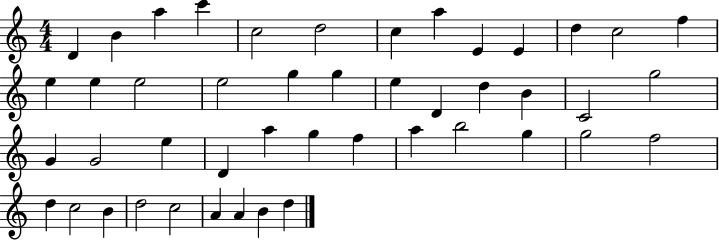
D4/q B4/q A5/q C6/q C5/h D5/h C5/q A5/q E4/q E4/q D5/q C5/h F5/q E5/q E5/q E5/h E5/h G5/q G5/q E5/q D4/q D5/q B4/q C4/h G5/h G4/q G4/h E5/q D4/q A5/q G5/q F5/q A5/q B5/h G5/q G5/h F5/h D5/q C5/h B4/q D5/h C5/h A4/q A4/q B4/q D5/q